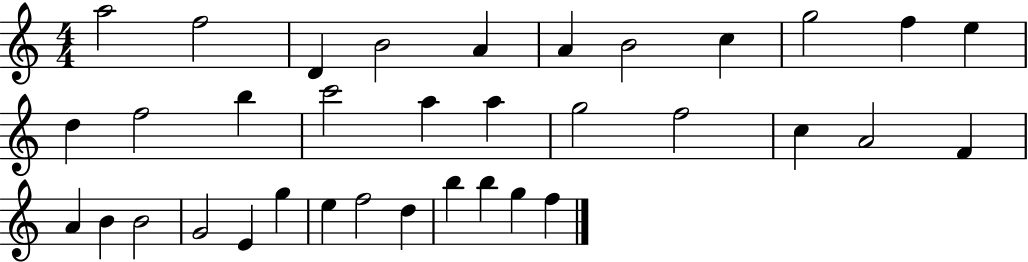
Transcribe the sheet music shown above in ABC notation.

X:1
T:
M:4/4
L:1/8
K:C
a4 f4 | D2 B4 A2 | A2 B4 c2 | g4 f2 e2 |
d2 f4 b2 | c'4 a2 a2 | g4 f4 | c2 A4 F2 |
A2 B2 B4 | G4 E2 g2 | e2 f4 d2 | b2 b2 g2 f2 |]